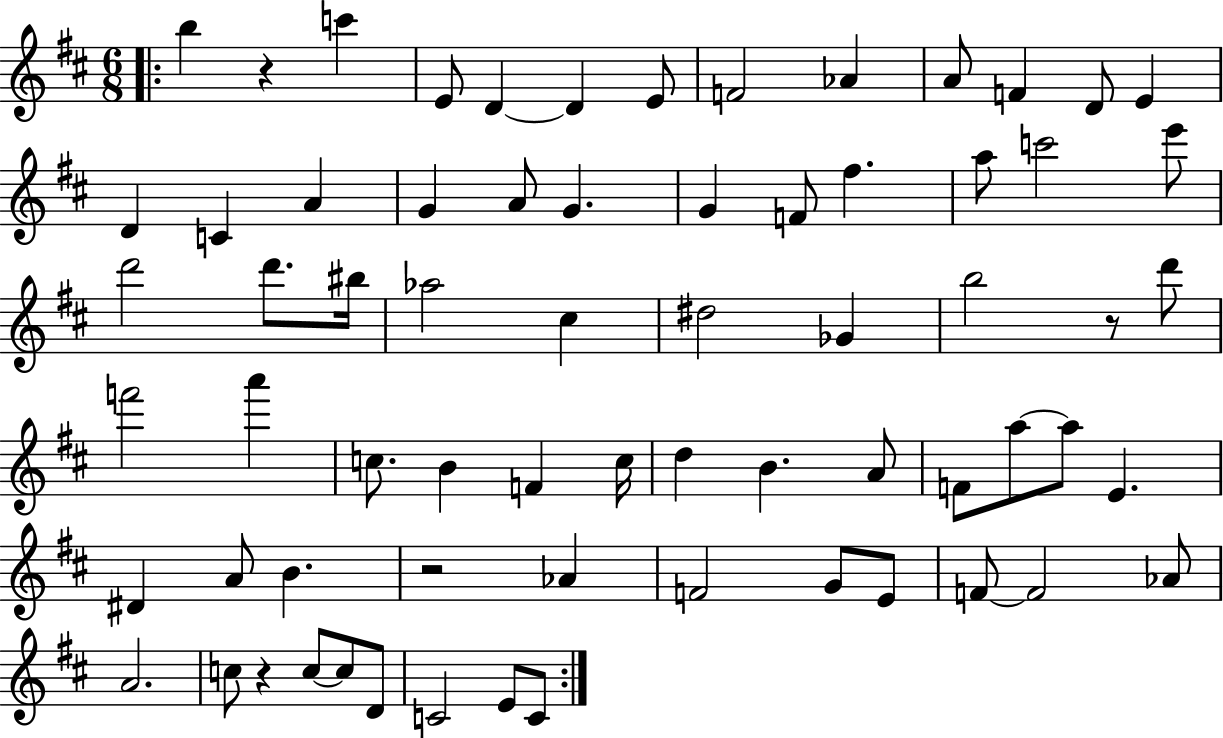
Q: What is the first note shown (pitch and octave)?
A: B5